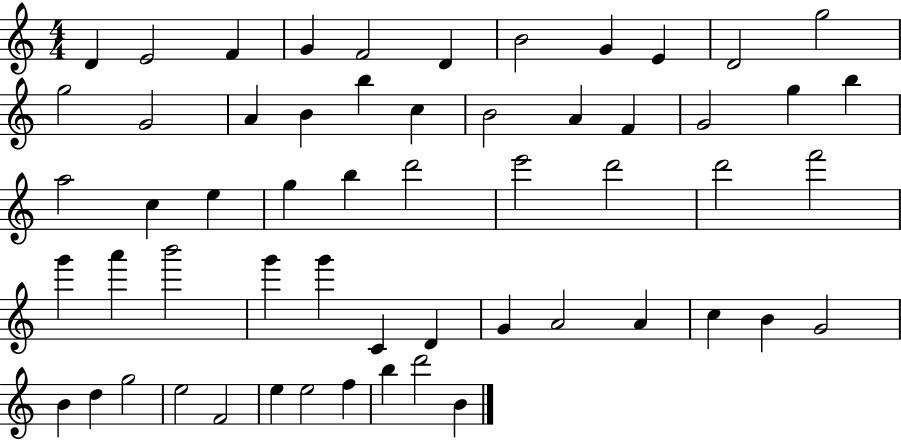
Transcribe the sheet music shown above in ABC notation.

X:1
T:
M:4/4
L:1/8
K:C
D2 E4 F2 | G2 F4 D2 | B4 G2 E2 | D4 g4 |
g4 G4 | A2 B2 b2 c2 | B4 A2 F2 | G4 g2 b2 |
a4 c2 e2 | g2 b2 d'4 | e'4 d'4 | d'4 f'4 |
g'2 a'2 b'4 | g'2 g'2 C2 D2 | G2 A4 A2 | c2 B2 G4 |
B2 d2 g4 | e4 F4 | e2 e4 f2 | b2 d'4 B2 |]